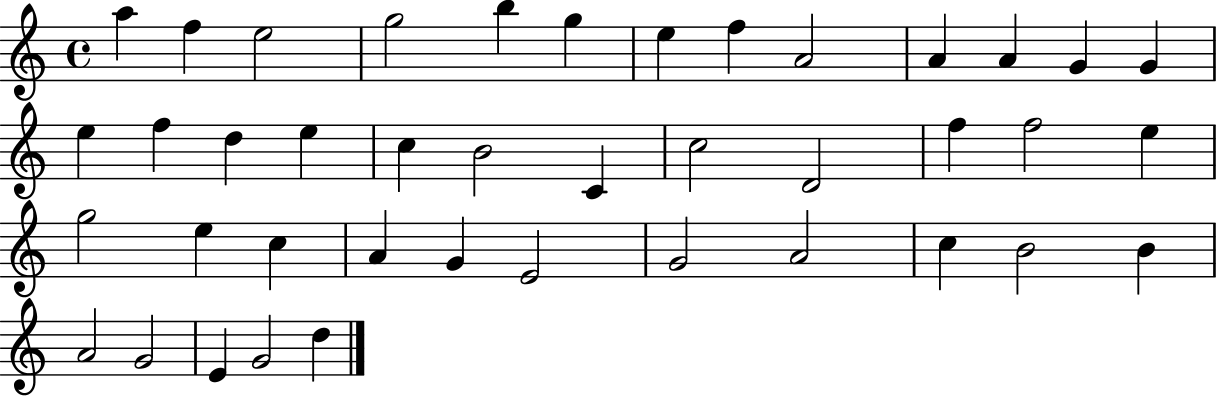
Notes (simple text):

A5/q F5/q E5/h G5/h B5/q G5/q E5/q F5/q A4/h A4/q A4/q G4/q G4/q E5/q F5/q D5/q E5/q C5/q B4/h C4/q C5/h D4/h F5/q F5/h E5/q G5/h E5/q C5/q A4/q G4/q E4/h G4/h A4/h C5/q B4/h B4/q A4/h G4/h E4/q G4/h D5/q